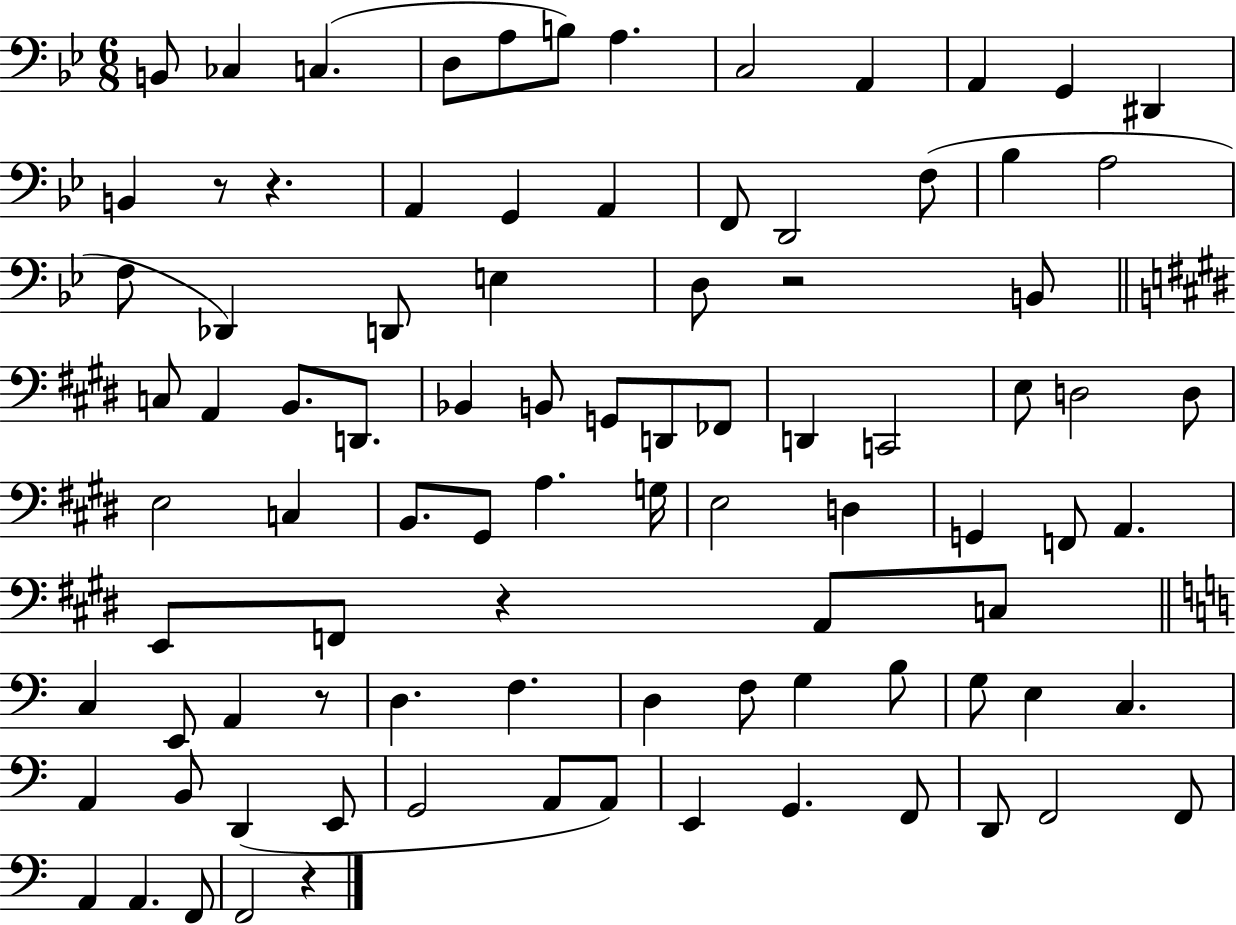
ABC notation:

X:1
T:
M:6/8
L:1/8
K:Bb clef=bass
=B,, _C,2 (=C,3 | D, A, =B,) A,3 | C,4 A,,2 | A,,2 G,,2 ^D,,2 |
=B,,2 z z3 | A,,2 G,,2 A,,2 | F,, D,,4 (F, | B,2 A,4 |
F, _D,,2) =D,, =E,2 | D, z4 =B,, ||
K:E clef=bass
=C, A,,2 B,,3/2 =D,,3/2 | _B,,2 =B,, =G,, =D,, _F,, | =D,,2 =C,,4 | E, =D,4 =D, |
E,4 =C,2 | B,,3/2 G,, A,3 =G,/2 | E,4 =D,2 | =G,,2 =F,, A,,3 |
E,, =F,, z2 A,, =C, ||
K:Am clef=bass
C,2 E,, A,,2 z | D,3 F,3 | D,2 F, G,2 B, | G, E,2 C,3 |
A,,2 B,, (D,,2 E,, | G,,4 A,, A,,) | E,,2 G,,3 F,, | D,, F,,4 F,, |
A,,2 A,,3 F,, | F,,4 z2 |]